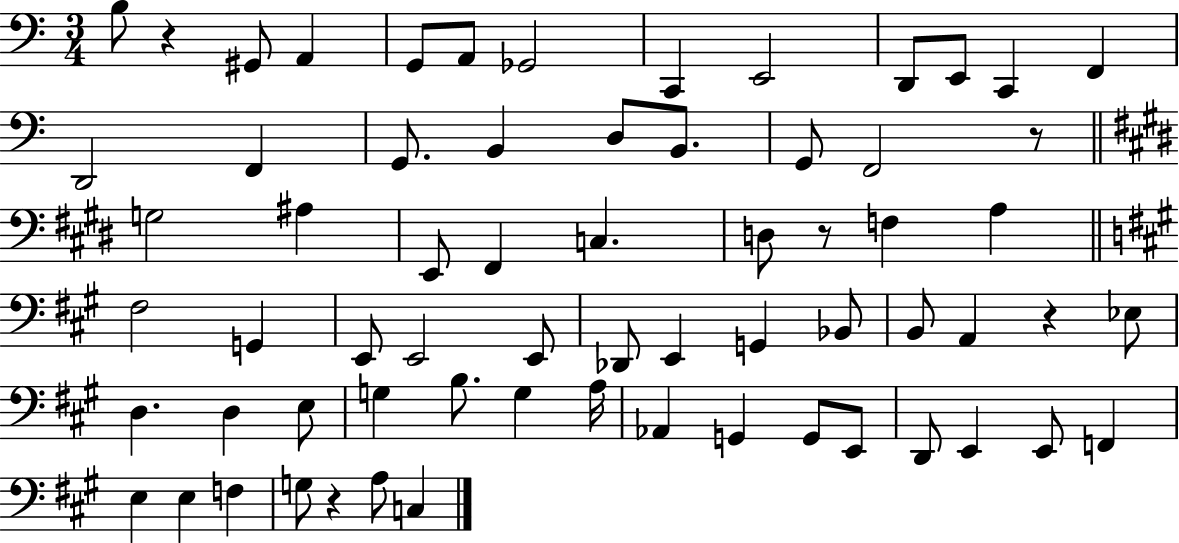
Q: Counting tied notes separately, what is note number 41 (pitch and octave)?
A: D3